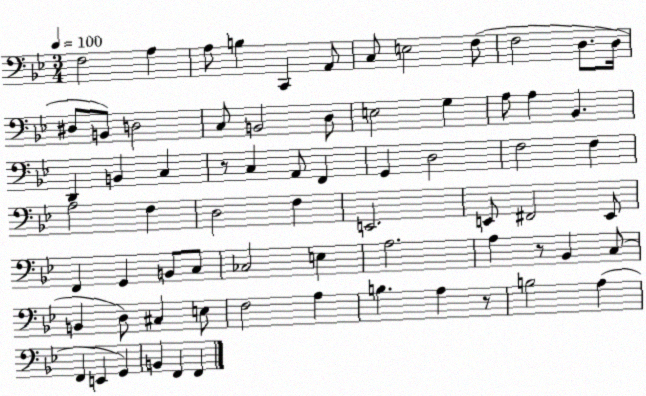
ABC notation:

X:1
T:
M:3/4
L:1/8
Q:1/4=100
K:Bb clef=bass
F,4 A,2 | A, =B,2 C,,2 A,, | C, =E,4 (F, | F,4 D,3/2 D,/2 |
^D, =B,,) =D,4 | C, =B,,4 D, | =E,4 G,2 | A, A,2 B,,3 |
D,,2 =B,,2 C,2 | z C,2 A,, F,,2 | G,,2 D,4 | F,4 F,2 |
A,4 F,2 | D,4 F,2 | =E,,6 | =E,, ^F,,4 =E,, |
F,,2 G,,2 =B,, C, | _C,4 =E,2 | A,6 | A,2 z B,,2 (C, |
=B,,2 D,) ^C,2 =E, | F,4 A,2 | =B,3 A,2 z | =B,4 (A,2 |
F,,2 =E,,2 G,,2) | =B,,2 F,,2 F,,2 |]